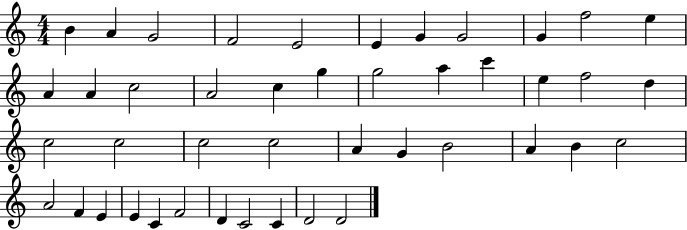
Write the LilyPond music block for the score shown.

{
  \clef treble
  \numericTimeSignature
  \time 4/4
  \key c \major
  b'4 a'4 g'2 | f'2 e'2 | e'4 g'4 g'2 | g'4 f''2 e''4 | \break a'4 a'4 c''2 | a'2 c''4 g''4 | g''2 a''4 c'''4 | e''4 f''2 d''4 | \break c''2 c''2 | c''2 c''2 | a'4 g'4 b'2 | a'4 b'4 c''2 | \break a'2 f'4 e'4 | e'4 c'4 f'2 | d'4 c'2 c'4 | d'2 d'2 | \break \bar "|."
}